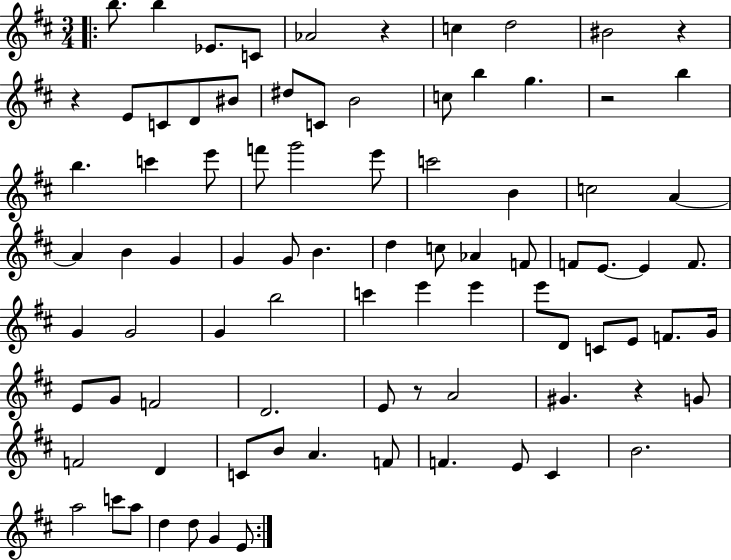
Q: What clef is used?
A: treble